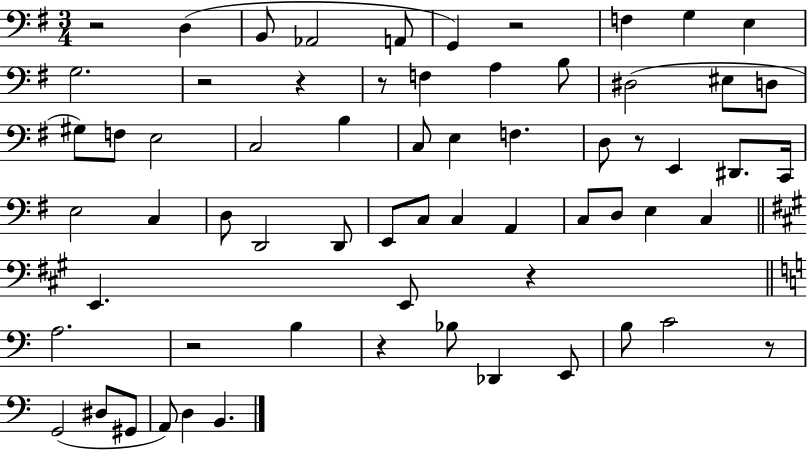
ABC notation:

X:1
T:
M:3/4
L:1/8
K:G clef=bass
z4 (D,2 | B,, _A,,4 =A,, | G,,2) z4 | =F,2 G,2 E,2 |
G,6 | z4 z2 | z =F,2 A,2 B, | (^D,4 ^E, =D, |
^G,) =F, E,4 | C,4 B,2 | C, E,2 =F,3 | D, z E,,2 ^D,,3/2 C,,/2 |
E,4 C,2 | D, D,,4 D,, | E,, C, C,2 A,,2 | C, D, E,2 C,2 ||
K:A clef=bass
E,,3 E,, z2 ||
K:Am clef=bass
A,6 | z4 B,2 | z2 _B, _D,,2 E,, | B, C4 z |
(G,,4 ^D, ^G,, | A,,) D,2 B,,3 |]